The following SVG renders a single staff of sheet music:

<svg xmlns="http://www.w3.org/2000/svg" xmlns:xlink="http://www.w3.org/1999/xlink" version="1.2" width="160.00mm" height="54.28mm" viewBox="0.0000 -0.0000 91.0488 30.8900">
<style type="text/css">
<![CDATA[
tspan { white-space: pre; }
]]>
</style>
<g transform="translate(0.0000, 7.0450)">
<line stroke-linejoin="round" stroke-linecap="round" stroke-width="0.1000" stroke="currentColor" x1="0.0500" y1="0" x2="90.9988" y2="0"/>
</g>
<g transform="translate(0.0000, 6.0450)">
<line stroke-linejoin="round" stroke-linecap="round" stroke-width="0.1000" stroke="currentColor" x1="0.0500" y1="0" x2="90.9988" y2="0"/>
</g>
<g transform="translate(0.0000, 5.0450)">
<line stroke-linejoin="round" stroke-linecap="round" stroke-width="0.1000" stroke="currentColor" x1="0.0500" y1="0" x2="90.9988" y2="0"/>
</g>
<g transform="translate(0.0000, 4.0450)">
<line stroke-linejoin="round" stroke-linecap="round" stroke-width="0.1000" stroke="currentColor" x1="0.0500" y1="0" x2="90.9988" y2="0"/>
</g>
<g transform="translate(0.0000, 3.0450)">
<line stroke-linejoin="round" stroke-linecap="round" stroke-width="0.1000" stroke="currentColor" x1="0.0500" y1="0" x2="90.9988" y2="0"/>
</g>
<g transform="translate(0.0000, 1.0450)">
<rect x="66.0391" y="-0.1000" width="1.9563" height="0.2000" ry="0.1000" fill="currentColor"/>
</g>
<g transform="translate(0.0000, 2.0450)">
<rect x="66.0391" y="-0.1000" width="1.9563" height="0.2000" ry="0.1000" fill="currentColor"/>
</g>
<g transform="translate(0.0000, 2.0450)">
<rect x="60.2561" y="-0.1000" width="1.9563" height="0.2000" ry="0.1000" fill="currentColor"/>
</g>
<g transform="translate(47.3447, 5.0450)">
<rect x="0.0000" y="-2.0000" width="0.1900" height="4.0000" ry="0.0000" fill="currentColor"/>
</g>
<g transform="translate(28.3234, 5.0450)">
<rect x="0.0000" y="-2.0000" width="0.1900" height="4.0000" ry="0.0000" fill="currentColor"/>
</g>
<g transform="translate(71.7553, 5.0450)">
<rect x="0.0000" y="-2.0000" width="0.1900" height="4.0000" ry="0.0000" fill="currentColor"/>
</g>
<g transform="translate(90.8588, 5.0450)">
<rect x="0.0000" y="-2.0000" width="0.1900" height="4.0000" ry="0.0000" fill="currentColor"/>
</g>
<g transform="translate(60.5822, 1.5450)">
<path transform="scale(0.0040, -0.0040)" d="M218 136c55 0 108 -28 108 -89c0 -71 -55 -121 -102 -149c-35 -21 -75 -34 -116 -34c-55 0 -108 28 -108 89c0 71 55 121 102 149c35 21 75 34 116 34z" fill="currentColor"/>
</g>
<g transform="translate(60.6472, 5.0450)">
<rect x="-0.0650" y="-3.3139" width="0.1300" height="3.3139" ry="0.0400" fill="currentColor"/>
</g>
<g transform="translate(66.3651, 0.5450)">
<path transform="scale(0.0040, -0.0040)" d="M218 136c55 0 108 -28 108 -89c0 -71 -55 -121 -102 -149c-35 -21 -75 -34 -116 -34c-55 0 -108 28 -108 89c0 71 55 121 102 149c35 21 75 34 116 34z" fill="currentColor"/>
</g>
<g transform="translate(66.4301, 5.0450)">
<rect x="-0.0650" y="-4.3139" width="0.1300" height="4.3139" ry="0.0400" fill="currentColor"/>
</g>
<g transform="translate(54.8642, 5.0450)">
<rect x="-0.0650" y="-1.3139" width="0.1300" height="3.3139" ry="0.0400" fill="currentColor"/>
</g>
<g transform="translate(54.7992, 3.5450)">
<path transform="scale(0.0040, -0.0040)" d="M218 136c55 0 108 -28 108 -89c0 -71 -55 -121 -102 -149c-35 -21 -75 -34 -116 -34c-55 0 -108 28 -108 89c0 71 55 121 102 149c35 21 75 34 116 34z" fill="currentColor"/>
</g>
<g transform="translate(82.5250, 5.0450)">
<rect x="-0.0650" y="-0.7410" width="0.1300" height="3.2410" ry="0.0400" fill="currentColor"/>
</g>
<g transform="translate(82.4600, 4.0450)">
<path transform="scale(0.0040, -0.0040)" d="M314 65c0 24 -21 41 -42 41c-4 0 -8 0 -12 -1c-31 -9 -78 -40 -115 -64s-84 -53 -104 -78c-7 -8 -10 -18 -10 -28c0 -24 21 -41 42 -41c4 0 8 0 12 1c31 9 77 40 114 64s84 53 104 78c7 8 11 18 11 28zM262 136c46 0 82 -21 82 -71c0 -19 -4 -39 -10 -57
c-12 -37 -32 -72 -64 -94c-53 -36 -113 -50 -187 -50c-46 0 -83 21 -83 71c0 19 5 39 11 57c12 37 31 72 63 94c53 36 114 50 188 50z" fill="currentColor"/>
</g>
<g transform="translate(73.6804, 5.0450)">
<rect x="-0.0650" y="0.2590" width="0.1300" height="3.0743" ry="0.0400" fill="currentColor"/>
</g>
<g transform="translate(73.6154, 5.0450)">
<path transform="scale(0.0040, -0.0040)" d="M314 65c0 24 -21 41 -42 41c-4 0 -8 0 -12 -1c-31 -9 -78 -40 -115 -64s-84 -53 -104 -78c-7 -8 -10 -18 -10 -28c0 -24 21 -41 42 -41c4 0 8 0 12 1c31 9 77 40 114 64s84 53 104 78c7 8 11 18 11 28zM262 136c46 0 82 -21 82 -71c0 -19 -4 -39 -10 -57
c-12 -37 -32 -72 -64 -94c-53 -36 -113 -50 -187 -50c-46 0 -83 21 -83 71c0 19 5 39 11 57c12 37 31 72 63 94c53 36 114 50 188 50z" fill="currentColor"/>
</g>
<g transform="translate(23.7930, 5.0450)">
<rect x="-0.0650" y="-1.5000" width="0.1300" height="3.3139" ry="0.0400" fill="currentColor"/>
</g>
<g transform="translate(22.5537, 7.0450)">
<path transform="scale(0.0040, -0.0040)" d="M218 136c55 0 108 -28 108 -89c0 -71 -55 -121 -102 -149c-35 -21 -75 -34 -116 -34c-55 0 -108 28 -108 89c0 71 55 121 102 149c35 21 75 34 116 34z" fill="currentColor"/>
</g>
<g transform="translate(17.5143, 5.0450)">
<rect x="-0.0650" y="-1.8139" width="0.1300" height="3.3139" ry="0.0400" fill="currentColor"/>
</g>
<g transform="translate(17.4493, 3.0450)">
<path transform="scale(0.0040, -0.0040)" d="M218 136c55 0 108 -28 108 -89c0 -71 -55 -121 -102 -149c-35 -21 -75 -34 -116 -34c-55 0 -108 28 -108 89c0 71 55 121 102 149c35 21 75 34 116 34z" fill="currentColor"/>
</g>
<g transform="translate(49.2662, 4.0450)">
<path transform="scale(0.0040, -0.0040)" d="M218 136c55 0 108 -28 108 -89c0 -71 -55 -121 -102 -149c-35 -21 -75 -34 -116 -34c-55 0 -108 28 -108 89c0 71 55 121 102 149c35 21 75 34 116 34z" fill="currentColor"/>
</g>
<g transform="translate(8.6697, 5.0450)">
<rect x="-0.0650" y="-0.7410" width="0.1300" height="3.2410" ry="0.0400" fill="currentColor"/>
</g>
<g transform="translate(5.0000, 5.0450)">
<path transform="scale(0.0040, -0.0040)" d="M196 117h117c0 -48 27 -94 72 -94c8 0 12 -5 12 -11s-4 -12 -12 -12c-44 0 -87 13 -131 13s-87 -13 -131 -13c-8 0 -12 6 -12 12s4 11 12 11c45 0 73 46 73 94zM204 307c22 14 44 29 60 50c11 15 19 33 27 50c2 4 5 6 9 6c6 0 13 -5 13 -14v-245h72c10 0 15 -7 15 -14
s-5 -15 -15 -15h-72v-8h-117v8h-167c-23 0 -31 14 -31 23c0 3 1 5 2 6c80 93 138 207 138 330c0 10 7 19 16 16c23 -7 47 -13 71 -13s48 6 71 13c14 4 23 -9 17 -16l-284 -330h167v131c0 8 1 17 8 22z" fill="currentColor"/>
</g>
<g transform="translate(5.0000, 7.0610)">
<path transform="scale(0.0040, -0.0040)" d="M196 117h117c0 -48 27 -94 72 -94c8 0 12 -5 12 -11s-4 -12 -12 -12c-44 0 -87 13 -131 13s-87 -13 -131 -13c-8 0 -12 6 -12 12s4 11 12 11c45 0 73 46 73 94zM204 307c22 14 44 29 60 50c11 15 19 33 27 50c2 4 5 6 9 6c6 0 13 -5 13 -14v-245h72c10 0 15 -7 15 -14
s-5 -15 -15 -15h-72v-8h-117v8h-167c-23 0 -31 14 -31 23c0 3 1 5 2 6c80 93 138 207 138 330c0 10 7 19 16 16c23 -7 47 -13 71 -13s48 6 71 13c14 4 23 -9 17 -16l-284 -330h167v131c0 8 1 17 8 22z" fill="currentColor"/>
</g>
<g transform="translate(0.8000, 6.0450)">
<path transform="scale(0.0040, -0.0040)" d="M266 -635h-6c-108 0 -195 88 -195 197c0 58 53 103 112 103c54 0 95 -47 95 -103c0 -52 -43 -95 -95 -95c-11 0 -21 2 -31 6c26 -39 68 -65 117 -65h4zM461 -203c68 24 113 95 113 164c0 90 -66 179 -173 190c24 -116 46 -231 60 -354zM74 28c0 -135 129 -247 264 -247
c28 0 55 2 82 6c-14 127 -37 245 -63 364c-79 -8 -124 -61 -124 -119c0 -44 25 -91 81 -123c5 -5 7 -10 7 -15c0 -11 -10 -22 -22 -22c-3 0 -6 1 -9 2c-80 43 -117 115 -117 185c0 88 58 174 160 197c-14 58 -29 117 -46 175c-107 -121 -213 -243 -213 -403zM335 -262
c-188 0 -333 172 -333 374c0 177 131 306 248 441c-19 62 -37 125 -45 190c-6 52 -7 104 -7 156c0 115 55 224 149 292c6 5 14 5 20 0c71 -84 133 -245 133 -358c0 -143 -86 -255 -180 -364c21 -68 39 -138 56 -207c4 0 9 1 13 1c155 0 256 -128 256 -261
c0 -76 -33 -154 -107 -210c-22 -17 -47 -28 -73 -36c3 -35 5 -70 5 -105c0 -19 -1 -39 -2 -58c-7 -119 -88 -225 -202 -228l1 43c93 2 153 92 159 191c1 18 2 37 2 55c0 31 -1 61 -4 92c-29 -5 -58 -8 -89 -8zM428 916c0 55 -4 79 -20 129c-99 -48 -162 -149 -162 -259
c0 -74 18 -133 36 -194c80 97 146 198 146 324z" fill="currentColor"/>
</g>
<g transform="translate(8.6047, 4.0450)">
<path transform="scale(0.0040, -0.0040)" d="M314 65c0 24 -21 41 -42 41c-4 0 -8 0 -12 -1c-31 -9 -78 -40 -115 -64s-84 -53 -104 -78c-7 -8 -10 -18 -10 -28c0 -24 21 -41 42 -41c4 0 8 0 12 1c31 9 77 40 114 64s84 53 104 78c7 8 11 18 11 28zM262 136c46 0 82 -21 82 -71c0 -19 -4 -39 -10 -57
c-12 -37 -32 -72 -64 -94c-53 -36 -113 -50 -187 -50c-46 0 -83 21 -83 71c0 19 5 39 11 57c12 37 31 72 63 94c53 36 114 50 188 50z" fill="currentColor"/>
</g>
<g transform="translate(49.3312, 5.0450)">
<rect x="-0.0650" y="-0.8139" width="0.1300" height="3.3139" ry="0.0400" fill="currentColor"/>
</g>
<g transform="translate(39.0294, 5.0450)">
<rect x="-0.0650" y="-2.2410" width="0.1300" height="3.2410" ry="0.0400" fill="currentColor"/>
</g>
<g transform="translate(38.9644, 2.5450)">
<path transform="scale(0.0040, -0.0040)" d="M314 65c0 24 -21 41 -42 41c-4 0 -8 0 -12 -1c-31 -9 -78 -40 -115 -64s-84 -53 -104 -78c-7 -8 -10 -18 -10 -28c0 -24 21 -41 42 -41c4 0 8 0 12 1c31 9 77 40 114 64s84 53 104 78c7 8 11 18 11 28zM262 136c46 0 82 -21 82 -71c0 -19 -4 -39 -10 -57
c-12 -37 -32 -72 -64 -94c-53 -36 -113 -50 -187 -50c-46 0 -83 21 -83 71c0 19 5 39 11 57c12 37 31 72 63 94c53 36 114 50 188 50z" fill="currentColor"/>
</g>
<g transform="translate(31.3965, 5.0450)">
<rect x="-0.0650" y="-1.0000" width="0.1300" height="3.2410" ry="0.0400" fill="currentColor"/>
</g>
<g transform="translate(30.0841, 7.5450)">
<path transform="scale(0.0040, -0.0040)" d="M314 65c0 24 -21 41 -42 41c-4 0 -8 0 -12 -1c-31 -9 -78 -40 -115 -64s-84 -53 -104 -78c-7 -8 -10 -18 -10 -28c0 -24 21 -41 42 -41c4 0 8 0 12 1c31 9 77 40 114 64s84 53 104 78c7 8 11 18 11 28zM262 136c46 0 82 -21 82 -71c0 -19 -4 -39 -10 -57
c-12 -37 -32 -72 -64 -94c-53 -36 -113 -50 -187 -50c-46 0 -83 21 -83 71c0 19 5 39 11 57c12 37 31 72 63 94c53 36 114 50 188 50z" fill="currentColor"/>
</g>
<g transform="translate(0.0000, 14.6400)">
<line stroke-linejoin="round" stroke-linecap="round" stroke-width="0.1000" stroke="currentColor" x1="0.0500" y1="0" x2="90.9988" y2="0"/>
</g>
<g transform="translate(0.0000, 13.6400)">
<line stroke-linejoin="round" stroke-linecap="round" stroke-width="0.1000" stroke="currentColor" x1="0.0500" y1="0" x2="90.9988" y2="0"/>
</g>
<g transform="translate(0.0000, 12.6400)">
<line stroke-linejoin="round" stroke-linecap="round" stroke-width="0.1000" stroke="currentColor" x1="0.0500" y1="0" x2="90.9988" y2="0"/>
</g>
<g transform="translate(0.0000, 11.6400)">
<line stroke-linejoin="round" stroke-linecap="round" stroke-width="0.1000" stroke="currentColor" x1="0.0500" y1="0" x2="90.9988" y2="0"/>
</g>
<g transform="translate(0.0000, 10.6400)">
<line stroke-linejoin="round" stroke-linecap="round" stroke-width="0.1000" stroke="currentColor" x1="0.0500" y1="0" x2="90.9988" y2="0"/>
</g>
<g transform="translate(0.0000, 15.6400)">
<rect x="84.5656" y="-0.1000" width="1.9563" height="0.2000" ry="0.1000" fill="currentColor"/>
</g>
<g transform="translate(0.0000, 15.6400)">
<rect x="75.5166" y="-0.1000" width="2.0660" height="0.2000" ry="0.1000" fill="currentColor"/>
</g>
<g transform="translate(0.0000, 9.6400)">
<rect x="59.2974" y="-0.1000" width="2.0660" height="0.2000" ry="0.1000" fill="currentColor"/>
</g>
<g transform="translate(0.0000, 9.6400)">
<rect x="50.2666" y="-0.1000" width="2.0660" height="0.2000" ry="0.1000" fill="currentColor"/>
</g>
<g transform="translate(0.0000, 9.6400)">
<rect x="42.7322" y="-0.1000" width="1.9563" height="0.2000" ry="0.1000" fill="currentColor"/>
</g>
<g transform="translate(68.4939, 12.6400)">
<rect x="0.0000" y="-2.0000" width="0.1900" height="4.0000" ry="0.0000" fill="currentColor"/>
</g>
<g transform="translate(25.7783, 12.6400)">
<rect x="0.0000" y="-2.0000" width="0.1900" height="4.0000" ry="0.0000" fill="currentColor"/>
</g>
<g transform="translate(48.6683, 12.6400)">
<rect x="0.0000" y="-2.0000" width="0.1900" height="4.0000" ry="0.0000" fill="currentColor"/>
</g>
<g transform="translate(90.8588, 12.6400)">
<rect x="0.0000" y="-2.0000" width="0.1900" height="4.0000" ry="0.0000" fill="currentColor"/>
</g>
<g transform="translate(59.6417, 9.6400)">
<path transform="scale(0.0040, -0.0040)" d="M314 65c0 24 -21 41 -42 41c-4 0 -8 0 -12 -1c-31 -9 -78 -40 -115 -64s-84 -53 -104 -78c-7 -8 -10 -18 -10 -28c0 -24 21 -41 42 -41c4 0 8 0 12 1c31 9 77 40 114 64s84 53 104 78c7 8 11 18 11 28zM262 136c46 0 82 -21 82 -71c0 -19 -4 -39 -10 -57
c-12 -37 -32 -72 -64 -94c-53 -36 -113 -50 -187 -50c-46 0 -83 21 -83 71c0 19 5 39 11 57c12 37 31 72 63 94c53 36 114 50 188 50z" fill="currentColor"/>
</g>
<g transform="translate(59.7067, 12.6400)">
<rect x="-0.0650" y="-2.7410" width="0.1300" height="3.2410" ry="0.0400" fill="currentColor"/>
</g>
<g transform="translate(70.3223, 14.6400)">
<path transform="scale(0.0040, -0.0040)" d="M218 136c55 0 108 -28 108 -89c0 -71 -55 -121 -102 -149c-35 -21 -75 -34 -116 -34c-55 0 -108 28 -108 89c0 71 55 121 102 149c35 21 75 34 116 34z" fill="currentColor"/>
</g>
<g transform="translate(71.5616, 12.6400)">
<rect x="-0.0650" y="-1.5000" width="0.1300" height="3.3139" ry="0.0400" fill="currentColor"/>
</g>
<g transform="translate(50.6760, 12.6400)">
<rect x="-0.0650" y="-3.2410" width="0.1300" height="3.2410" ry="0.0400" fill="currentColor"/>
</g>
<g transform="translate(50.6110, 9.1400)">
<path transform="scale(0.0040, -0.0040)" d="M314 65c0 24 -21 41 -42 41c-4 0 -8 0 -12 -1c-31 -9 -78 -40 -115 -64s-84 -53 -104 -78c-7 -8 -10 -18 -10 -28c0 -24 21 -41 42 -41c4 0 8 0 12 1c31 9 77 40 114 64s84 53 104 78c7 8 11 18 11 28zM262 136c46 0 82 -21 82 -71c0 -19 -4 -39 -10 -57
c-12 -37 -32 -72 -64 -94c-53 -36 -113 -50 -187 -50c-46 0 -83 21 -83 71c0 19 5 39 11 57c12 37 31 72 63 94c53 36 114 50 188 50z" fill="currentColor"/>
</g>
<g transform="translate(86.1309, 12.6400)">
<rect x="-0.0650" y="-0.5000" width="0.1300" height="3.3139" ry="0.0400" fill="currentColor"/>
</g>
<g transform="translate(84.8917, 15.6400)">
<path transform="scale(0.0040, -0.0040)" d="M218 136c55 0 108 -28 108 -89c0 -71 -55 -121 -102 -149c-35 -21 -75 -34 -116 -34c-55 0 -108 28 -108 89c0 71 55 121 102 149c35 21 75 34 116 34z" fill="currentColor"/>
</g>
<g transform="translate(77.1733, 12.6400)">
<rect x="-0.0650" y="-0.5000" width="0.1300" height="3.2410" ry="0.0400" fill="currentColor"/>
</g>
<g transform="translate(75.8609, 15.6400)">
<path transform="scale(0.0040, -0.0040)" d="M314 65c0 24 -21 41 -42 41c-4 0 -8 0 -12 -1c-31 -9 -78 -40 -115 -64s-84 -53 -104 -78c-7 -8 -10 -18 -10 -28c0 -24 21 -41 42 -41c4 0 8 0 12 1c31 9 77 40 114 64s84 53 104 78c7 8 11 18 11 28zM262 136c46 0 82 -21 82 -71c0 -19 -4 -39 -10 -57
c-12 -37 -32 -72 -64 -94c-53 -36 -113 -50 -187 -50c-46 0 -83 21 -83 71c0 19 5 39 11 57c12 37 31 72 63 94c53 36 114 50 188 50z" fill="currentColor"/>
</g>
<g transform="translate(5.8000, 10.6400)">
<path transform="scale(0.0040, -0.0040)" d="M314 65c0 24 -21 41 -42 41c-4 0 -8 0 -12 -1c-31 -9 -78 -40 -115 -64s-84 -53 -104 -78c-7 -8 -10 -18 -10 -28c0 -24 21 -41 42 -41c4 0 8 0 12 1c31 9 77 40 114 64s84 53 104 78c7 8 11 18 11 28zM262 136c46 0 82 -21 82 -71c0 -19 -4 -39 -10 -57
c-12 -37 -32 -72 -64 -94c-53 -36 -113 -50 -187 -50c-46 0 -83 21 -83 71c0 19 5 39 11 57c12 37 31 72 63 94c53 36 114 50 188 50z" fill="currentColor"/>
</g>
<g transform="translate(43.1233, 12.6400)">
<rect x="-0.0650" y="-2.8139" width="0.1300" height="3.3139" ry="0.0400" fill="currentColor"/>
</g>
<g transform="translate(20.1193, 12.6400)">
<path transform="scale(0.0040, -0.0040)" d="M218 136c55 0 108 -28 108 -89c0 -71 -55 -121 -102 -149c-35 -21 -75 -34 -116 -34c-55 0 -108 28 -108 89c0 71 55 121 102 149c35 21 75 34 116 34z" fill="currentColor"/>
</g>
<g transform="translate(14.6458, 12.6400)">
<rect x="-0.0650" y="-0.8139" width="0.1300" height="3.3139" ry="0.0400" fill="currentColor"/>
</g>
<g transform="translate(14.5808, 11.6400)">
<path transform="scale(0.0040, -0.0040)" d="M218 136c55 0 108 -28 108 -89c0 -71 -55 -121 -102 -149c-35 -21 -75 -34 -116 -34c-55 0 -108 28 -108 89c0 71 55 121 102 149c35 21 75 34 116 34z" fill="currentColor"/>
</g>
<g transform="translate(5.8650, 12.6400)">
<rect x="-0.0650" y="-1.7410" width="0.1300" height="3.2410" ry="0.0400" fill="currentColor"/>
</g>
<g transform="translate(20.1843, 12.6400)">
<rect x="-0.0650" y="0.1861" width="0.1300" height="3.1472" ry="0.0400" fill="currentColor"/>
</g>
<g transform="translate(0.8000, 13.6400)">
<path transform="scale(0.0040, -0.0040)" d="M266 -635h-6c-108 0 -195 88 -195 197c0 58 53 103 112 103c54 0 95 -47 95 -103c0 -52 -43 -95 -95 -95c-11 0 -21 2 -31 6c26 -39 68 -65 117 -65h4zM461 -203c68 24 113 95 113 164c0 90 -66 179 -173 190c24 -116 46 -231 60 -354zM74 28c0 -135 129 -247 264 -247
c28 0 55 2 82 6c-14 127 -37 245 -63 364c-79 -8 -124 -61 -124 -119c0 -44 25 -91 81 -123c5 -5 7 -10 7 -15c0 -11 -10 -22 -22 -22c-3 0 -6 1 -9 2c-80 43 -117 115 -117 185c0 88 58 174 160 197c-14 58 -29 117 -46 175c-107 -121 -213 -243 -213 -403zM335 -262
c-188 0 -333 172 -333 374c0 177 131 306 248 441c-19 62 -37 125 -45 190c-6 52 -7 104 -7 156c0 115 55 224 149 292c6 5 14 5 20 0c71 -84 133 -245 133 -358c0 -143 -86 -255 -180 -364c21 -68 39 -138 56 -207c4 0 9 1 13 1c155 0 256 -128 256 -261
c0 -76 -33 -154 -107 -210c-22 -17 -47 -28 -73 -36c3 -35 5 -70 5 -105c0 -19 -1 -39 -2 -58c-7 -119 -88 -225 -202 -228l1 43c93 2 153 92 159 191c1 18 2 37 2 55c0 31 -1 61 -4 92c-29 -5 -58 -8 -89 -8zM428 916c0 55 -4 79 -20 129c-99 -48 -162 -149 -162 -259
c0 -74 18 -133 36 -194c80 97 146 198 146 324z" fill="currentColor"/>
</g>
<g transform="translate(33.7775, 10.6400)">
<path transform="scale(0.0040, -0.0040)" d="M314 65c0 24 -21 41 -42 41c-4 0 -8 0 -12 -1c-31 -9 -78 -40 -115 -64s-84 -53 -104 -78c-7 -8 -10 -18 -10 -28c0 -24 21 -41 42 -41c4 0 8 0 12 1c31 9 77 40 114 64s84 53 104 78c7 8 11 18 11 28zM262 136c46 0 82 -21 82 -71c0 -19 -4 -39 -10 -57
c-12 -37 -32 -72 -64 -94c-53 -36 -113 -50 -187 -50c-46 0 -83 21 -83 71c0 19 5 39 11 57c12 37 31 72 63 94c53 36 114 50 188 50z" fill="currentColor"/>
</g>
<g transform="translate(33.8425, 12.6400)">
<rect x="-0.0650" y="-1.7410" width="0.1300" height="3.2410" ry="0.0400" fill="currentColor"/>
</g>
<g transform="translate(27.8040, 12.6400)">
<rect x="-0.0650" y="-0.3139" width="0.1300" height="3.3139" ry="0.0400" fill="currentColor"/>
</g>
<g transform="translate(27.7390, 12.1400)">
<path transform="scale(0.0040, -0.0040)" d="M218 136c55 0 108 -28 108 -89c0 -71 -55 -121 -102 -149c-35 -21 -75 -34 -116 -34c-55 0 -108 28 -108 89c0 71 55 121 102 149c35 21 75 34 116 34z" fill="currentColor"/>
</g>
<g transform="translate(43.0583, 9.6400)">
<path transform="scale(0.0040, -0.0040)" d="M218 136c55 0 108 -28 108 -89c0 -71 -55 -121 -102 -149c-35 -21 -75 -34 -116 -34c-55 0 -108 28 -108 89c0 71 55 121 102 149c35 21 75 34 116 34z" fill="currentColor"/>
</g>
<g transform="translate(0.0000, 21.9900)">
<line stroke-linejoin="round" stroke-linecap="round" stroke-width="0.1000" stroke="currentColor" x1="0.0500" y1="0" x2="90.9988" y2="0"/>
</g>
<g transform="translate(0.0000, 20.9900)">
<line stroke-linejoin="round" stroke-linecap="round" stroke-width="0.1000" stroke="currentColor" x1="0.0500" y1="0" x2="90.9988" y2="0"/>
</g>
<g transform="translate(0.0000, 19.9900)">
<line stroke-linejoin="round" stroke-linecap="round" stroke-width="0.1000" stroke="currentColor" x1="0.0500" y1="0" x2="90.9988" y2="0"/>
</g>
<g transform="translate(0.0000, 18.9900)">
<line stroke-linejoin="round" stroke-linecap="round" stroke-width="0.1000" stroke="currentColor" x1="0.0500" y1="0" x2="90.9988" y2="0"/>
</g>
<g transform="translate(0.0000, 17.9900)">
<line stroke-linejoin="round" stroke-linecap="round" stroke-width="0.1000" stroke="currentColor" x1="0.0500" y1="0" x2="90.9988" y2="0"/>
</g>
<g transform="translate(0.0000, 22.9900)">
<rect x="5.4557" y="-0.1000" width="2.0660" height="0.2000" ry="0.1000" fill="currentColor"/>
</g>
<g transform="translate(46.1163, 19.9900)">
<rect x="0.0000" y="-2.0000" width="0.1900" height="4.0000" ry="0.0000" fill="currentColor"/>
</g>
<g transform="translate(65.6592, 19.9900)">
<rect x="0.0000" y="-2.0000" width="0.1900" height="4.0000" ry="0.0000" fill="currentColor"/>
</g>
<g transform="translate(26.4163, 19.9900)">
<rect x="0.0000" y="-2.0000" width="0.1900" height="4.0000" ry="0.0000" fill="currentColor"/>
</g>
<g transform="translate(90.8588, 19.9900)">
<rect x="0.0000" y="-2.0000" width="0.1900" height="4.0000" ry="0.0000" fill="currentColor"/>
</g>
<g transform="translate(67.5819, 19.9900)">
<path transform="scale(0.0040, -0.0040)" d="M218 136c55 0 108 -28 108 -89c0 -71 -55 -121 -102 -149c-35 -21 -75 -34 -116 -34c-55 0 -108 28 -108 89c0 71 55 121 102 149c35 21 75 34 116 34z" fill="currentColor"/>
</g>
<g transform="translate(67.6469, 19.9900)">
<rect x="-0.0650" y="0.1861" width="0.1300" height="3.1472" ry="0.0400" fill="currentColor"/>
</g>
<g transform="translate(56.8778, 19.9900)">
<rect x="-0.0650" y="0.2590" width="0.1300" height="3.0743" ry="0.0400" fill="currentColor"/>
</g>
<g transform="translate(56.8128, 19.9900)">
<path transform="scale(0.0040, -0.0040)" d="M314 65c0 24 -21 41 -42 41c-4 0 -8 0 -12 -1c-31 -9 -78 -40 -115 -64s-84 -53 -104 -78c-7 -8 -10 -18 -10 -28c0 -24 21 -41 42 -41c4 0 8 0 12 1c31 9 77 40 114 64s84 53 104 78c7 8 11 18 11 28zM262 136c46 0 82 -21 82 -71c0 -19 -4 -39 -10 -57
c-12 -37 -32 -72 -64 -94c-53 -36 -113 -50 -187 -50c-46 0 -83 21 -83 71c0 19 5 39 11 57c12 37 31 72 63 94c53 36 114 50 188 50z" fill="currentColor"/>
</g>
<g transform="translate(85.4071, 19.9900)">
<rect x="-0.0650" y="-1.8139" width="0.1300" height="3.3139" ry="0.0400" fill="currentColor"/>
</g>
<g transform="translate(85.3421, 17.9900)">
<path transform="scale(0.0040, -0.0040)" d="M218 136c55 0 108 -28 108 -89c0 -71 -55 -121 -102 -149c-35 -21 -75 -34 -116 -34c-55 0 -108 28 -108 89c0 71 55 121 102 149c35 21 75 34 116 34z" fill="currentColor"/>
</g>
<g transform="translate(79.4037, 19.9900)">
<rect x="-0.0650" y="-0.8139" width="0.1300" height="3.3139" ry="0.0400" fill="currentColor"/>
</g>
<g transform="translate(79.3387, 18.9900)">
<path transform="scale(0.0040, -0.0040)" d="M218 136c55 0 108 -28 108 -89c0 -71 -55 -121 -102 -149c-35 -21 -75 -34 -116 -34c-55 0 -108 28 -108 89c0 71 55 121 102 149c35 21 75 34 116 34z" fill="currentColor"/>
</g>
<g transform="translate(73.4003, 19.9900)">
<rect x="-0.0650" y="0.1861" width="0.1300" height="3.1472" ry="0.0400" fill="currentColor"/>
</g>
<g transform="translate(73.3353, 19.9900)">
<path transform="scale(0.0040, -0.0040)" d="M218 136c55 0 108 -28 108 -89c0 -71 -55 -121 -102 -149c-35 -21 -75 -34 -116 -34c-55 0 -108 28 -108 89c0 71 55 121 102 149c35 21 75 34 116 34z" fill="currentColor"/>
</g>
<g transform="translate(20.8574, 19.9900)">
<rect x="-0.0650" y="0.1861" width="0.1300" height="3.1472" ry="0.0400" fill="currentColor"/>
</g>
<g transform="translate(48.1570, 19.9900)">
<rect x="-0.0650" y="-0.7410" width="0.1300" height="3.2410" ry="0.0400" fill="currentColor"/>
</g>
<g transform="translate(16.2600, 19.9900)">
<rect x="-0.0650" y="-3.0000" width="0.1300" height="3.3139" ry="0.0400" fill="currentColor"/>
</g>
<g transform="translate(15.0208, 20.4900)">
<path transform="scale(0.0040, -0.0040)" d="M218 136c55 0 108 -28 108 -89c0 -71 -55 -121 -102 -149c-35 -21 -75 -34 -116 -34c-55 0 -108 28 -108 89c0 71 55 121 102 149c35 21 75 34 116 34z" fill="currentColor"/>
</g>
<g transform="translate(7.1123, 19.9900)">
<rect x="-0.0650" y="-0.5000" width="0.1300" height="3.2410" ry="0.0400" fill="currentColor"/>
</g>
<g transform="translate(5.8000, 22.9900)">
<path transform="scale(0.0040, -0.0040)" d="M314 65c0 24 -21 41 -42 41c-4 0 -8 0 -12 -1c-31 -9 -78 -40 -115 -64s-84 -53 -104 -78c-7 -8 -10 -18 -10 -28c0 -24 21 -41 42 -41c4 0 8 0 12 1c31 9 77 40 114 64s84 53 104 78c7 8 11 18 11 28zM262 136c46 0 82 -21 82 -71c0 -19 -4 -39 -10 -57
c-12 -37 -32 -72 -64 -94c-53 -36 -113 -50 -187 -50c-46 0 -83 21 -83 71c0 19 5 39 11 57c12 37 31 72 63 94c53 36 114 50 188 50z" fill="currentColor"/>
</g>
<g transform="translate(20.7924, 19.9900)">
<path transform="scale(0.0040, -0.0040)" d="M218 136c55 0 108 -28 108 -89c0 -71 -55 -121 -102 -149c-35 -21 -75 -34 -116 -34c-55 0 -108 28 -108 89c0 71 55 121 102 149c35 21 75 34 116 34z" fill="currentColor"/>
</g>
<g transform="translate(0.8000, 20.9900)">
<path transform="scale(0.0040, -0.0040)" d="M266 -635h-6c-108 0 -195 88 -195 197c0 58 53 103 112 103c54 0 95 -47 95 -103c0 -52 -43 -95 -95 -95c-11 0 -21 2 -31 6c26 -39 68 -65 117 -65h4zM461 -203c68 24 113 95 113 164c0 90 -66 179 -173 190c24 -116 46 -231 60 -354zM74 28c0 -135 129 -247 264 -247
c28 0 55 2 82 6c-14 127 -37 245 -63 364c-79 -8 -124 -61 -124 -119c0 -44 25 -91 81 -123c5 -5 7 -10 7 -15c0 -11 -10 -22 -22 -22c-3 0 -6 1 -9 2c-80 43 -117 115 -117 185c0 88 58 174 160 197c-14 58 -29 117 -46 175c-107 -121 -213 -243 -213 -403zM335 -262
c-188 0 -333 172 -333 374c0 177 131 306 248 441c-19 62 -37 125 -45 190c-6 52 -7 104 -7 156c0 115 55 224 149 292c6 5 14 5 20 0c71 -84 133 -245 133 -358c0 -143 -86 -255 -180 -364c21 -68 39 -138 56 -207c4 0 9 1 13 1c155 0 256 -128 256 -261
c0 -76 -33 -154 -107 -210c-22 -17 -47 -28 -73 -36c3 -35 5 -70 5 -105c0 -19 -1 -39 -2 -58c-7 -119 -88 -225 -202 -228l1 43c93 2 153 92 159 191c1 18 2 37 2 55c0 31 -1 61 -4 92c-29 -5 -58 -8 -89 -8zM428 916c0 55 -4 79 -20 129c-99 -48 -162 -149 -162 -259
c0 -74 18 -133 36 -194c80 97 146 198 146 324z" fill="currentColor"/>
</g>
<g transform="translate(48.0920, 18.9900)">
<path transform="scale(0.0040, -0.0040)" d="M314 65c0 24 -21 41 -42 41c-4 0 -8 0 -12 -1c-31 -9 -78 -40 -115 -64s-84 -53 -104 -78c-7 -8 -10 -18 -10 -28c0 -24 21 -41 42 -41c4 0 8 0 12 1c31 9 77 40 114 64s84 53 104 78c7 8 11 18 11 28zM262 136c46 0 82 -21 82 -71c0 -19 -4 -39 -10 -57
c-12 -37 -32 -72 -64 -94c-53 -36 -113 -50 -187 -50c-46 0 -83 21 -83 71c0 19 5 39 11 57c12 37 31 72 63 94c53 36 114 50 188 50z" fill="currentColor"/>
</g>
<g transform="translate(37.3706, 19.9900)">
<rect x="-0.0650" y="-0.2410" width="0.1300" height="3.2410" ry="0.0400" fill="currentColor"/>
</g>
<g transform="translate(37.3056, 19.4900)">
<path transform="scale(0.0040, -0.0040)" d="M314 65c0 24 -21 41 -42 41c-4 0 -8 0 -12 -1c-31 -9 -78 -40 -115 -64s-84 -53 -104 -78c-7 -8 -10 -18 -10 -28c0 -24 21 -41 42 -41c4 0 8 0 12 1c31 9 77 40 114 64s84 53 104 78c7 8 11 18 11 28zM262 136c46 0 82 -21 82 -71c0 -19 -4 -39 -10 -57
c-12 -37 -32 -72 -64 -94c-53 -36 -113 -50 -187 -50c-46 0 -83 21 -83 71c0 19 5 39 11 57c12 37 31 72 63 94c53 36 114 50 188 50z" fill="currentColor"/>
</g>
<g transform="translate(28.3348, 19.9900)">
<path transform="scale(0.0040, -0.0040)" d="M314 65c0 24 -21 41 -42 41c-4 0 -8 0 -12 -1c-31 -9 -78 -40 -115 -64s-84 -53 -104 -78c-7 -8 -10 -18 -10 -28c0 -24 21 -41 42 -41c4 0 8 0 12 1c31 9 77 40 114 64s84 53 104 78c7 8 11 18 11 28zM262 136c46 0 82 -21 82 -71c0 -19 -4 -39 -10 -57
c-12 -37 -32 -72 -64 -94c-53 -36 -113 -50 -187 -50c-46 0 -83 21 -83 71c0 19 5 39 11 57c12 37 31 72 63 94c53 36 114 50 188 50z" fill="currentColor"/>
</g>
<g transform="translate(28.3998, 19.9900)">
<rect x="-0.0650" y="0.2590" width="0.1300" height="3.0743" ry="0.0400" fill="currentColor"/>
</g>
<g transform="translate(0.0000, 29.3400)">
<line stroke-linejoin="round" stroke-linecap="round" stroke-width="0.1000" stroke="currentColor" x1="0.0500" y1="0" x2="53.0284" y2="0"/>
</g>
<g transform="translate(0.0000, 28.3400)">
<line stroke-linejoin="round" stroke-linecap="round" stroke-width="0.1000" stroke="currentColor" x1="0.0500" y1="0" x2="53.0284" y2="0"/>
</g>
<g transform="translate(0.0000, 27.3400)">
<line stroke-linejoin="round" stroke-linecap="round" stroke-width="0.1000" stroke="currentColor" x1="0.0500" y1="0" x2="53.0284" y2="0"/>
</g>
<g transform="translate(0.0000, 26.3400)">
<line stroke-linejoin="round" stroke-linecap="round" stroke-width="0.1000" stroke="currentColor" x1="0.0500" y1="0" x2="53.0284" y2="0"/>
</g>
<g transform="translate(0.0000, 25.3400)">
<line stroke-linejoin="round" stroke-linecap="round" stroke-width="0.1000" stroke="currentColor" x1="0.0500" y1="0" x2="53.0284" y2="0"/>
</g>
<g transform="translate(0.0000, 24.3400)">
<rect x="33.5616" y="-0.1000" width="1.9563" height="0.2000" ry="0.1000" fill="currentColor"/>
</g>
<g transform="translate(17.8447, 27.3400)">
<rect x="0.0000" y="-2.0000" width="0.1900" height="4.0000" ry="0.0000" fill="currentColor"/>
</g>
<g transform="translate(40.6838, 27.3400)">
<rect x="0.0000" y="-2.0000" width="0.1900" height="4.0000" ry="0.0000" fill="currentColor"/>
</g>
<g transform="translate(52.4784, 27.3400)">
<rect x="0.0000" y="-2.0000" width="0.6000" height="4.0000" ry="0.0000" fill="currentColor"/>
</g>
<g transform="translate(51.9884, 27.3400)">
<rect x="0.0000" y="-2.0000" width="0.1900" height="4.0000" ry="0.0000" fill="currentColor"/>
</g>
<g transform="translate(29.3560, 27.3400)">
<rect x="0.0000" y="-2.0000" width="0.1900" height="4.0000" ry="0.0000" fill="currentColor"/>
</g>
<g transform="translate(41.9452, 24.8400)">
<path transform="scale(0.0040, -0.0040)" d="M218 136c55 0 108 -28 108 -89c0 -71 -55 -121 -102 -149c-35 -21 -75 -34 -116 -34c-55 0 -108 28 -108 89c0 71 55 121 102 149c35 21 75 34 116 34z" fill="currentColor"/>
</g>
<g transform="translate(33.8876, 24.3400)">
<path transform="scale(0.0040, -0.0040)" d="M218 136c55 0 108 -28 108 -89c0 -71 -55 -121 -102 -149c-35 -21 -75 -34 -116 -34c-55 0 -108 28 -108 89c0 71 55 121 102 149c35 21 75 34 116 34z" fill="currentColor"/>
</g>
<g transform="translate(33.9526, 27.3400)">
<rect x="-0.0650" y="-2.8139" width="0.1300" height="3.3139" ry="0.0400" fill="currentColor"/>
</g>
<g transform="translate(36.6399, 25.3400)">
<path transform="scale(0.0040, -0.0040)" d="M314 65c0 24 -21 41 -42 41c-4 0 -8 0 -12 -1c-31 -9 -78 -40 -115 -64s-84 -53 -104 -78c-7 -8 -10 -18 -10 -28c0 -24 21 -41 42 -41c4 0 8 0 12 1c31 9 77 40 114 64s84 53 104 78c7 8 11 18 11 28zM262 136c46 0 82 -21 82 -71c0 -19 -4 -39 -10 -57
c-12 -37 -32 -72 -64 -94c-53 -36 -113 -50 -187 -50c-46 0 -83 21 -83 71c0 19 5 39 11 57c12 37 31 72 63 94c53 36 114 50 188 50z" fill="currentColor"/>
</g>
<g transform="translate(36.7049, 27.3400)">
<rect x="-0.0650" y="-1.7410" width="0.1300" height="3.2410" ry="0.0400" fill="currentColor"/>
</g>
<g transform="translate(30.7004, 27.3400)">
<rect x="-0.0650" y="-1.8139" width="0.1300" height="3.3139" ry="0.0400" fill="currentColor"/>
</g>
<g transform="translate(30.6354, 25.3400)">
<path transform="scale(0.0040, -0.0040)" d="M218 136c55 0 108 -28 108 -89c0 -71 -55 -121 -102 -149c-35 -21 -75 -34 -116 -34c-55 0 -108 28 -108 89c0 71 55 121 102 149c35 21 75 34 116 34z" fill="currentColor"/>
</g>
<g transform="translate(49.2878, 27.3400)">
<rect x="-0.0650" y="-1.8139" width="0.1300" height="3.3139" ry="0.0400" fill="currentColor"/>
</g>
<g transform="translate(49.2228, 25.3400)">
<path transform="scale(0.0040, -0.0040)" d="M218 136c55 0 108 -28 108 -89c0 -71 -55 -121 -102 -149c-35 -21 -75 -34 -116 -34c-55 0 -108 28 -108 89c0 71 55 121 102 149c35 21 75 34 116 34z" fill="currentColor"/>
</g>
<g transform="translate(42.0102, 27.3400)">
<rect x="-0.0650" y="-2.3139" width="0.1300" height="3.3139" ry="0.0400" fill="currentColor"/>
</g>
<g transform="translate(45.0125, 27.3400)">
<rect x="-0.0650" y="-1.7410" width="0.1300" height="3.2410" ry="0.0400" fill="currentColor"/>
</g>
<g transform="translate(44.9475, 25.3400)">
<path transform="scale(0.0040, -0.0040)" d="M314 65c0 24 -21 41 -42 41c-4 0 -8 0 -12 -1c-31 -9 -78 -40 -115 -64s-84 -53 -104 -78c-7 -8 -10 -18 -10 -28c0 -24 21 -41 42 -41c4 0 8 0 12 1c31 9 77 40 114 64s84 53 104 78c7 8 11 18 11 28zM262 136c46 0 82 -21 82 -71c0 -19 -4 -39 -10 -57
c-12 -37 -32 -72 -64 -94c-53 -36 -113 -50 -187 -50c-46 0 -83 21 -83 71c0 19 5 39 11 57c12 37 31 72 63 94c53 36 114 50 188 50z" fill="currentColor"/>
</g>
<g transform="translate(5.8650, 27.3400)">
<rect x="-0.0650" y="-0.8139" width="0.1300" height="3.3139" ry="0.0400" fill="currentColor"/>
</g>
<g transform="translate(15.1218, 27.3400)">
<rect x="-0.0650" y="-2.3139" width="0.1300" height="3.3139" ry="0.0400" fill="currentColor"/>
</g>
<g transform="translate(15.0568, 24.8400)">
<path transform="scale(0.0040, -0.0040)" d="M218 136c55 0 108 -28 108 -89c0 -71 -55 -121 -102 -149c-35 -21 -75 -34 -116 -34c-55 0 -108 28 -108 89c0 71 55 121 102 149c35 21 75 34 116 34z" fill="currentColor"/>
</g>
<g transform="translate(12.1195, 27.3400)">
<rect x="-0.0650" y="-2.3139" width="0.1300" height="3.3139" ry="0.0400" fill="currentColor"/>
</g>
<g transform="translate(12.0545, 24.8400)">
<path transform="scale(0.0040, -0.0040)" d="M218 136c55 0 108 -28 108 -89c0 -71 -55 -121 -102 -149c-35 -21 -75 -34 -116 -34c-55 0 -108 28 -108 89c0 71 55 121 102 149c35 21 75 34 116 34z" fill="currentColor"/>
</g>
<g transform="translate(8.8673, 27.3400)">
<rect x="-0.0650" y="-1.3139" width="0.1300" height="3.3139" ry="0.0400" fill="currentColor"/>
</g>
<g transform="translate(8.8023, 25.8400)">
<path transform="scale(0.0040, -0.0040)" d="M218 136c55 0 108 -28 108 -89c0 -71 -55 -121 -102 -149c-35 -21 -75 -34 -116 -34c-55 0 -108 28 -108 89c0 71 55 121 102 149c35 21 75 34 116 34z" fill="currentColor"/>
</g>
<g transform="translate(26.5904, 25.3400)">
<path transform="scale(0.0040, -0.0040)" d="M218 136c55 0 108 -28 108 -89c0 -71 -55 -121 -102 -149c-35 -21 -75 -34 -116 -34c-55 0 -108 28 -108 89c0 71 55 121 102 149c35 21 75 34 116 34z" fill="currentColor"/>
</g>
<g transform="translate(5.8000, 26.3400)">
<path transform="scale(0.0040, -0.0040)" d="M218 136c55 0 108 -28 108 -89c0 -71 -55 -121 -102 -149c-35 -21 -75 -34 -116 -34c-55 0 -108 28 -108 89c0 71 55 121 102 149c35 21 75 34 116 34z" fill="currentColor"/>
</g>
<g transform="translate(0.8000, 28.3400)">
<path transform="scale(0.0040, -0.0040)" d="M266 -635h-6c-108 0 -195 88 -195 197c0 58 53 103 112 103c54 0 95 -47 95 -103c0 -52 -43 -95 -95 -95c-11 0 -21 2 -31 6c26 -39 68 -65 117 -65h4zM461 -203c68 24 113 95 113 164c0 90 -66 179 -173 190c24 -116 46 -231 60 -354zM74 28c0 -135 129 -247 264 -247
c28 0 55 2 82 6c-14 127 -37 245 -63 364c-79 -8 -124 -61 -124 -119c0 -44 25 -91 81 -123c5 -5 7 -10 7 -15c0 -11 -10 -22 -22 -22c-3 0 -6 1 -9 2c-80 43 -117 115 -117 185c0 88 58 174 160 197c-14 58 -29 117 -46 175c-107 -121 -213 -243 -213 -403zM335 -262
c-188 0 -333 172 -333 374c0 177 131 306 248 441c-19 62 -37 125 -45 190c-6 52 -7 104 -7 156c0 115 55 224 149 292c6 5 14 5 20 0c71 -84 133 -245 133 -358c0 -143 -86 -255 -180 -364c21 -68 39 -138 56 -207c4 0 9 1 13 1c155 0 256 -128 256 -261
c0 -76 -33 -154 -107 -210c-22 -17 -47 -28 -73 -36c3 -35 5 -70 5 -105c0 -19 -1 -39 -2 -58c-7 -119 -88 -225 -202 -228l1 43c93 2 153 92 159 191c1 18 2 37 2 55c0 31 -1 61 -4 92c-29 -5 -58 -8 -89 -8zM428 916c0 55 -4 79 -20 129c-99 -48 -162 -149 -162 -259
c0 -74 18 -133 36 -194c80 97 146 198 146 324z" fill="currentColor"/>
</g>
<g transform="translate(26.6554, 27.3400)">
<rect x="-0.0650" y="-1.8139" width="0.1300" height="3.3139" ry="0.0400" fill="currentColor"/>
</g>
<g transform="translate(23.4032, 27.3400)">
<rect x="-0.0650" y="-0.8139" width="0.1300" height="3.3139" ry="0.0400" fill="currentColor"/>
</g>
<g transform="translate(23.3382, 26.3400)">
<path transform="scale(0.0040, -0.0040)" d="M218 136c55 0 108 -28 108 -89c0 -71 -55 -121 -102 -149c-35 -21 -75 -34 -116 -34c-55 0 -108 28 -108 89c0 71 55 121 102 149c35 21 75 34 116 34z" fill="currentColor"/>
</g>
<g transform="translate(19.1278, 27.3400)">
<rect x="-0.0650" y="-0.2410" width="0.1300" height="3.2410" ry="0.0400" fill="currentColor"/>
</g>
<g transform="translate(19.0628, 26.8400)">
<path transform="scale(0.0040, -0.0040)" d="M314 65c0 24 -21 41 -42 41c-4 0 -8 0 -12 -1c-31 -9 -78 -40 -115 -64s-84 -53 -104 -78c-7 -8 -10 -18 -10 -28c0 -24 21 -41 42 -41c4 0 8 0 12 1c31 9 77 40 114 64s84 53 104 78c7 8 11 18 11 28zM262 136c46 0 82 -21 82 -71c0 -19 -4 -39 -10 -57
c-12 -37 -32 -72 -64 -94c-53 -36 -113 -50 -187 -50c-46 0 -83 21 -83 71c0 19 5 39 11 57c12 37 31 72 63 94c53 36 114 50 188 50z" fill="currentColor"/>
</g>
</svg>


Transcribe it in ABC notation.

X:1
T:
M:4/4
L:1/8
K:C
d4 f2 E2 | D4 g4 | d2 e2 b2 d'2 | B4 d4 |
f4 d2 B2 | c2 f4 a2 | b4 a4 | E2 C4 C2 |
C4 A2 B2 | B4 c4 | d4 B4 | B2 B2 d2 f2 |
d2 e2 g2 g2 | c4 d2 f2 | f2 a2 f4 | g2 f4 f2 |]